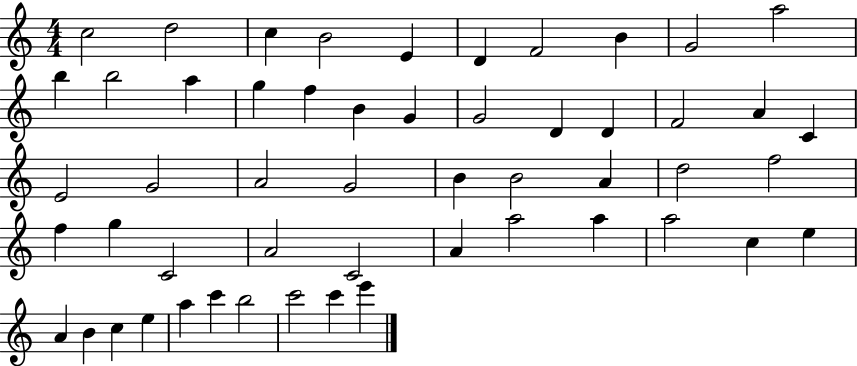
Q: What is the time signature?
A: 4/4